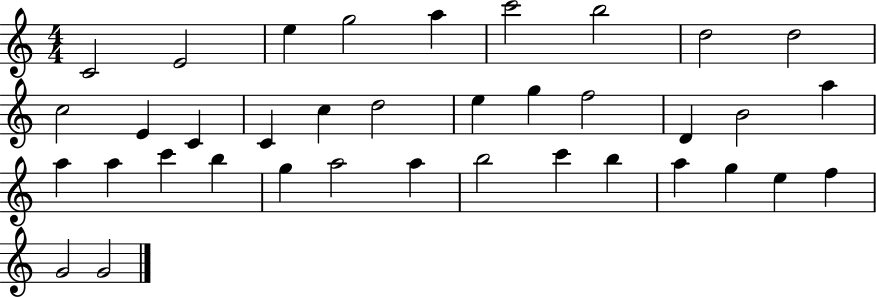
X:1
T:
M:4/4
L:1/8
K:C
C4 E4 | e2 g4 a2 | c'4 b4 | d4 d4 |
c4 E2 C2 | C2 c2 d4 | e2 g2 f4 | D2 B4 a2 |
a2 a2 c'2 b2 | g2 a4 a2 | b4 c'2 b2 | a2 g2 e2 f2 |
G4 G4 |]